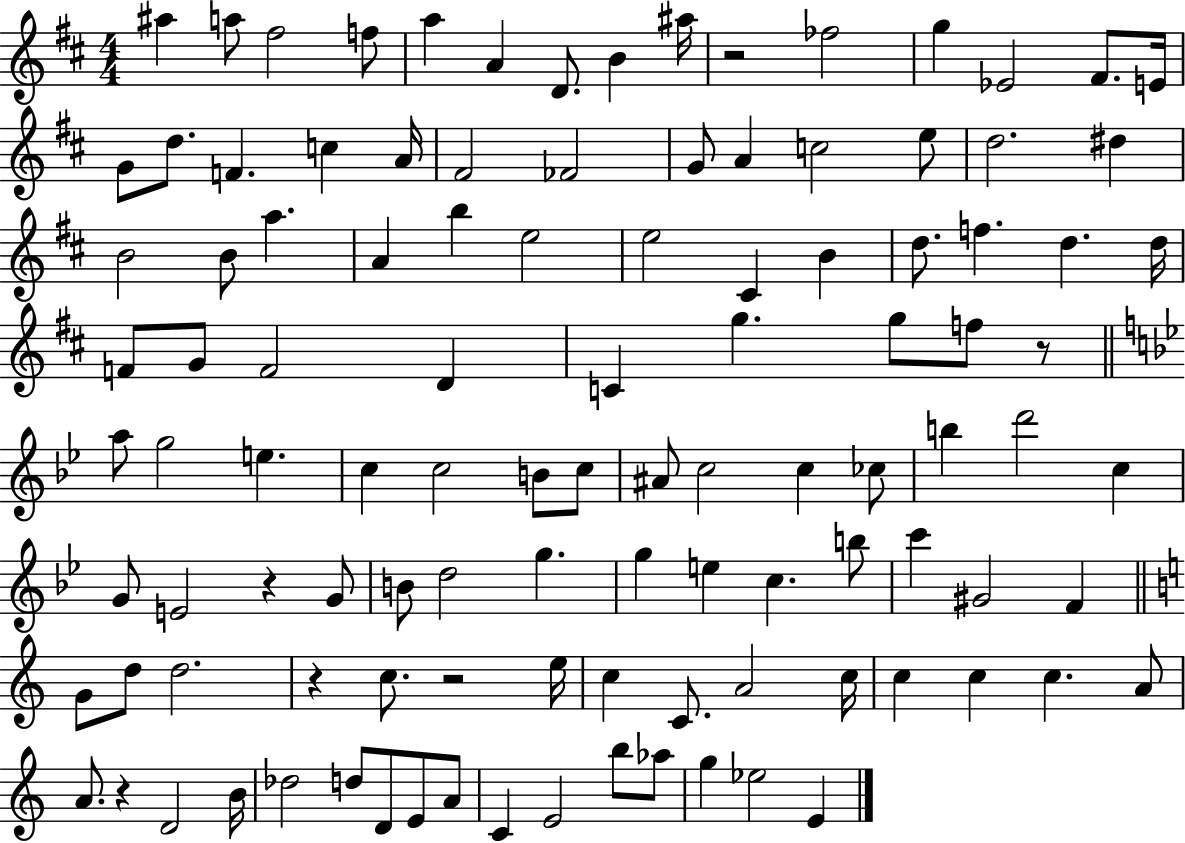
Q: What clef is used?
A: treble